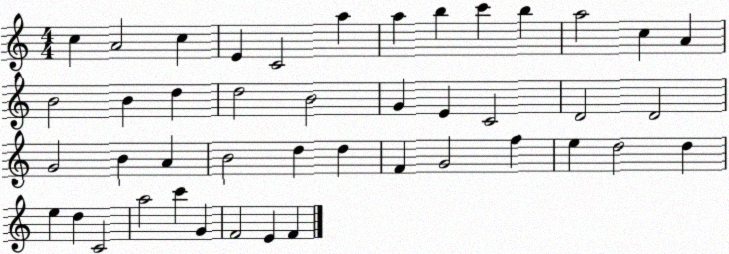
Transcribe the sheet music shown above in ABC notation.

X:1
T:
M:4/4
L:1/8
K:C
c2 A4 c2 | E2 C4 a2 | a2 b2 c'2 b2 | a4 c2 A2 |
B4 B2 d2 | d4 B4 | G2 E2 C4 | D4 D4 |
G4 B2 A2 | B4 d2 d2 | F2 G4 f2 | e2 d4 d2 |
e2 d2 C4 | a4 c'2 G2 | F4 E2 F2 |]